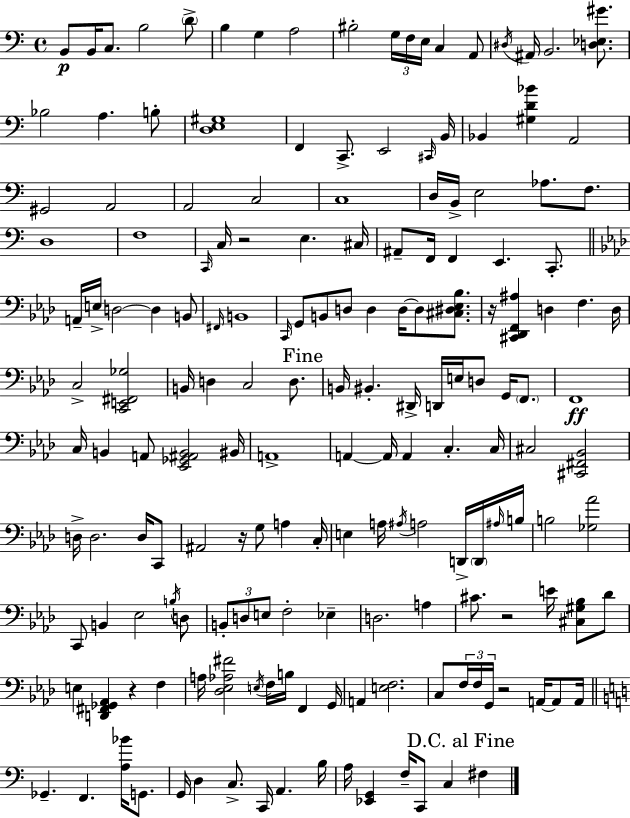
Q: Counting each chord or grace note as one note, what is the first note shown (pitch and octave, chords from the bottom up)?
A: B2